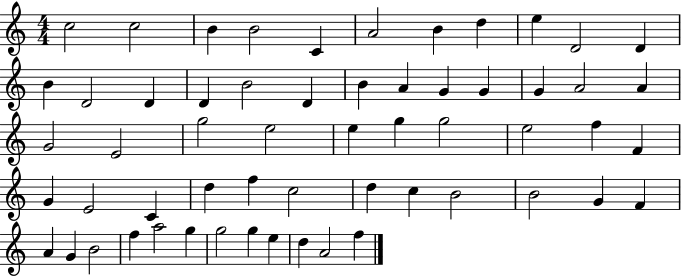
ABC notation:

X:1
T:
M:4/4
L:1/8
K:C
c4 c4 | B2 B4 C2 | A4 B2 d2 | e2 D4 D2 |
B2 D4 D2 | D2 B4 D2 | B2 A2 G2 G2 | G2 A4 A2 |
G4 E4 | g4 e4 | e2 g2 g4 | e4 f2 F2 |
G2 E4 C2 | d2 f2 c4 | d2 c2 B4 | B4 G2 F2 |
A2 G2 B4 | f2 a4 g2 | g4 g2 e2 | d2 A4 f2 |]